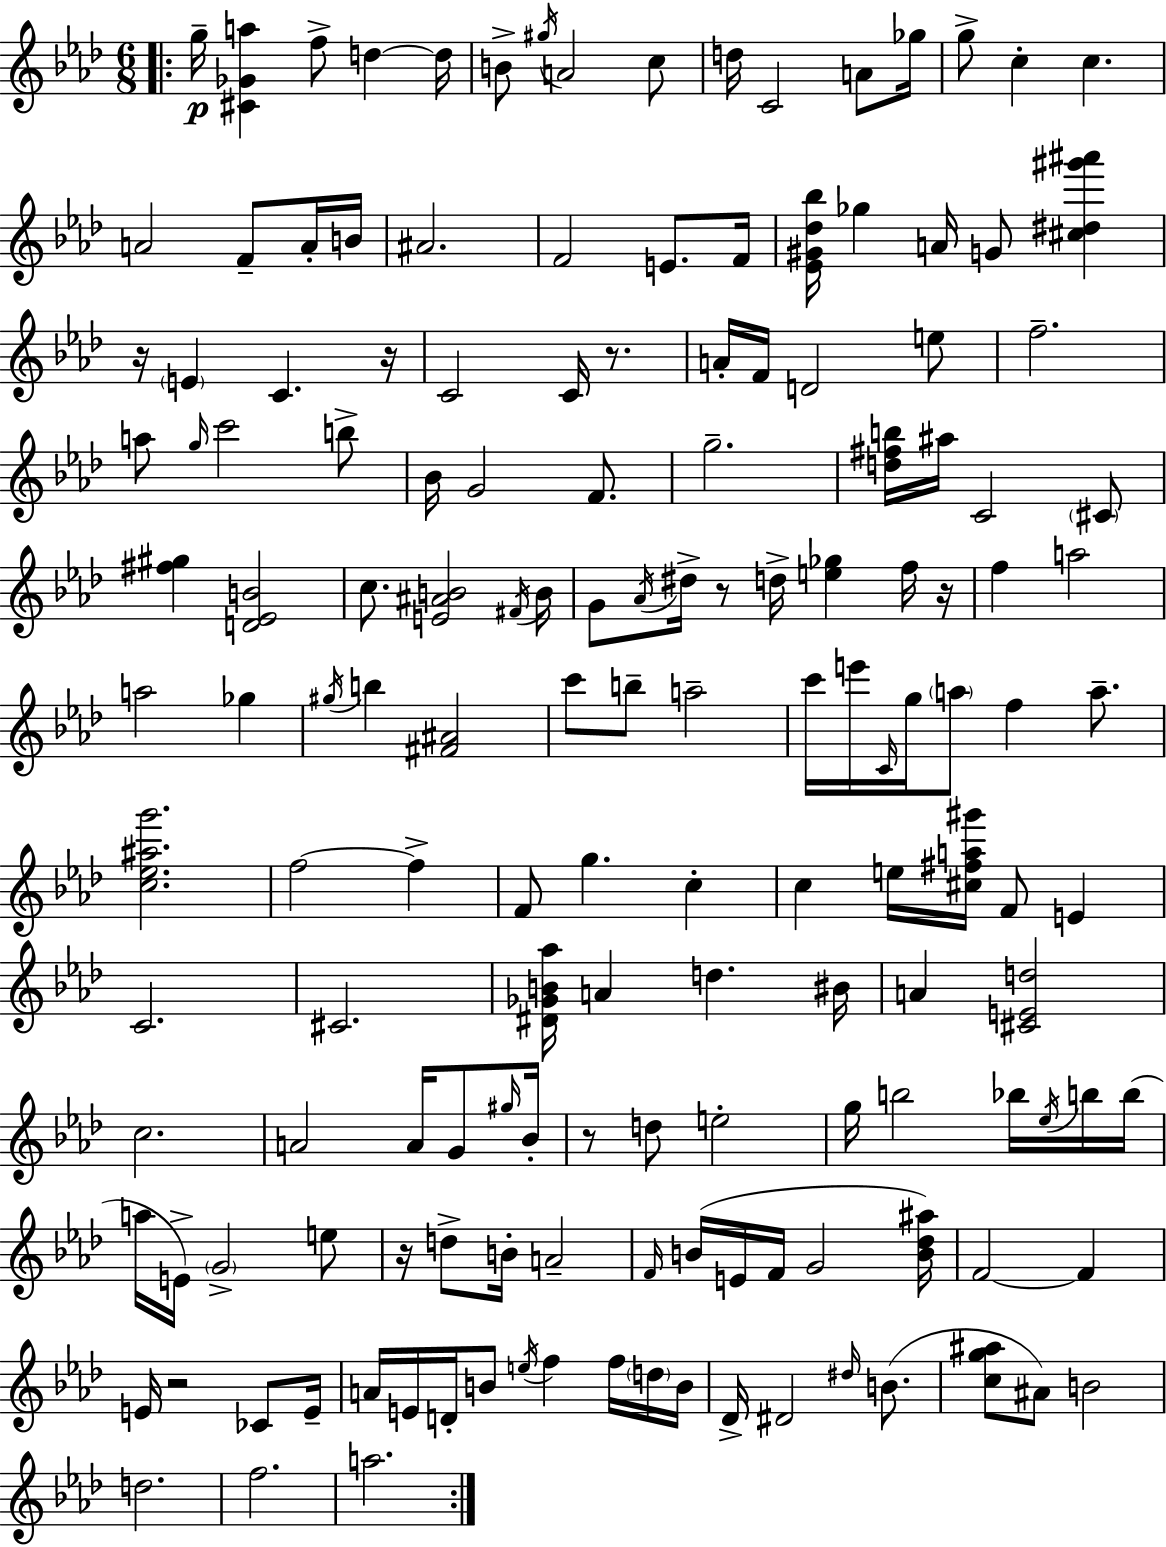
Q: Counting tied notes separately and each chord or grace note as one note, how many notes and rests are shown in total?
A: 157